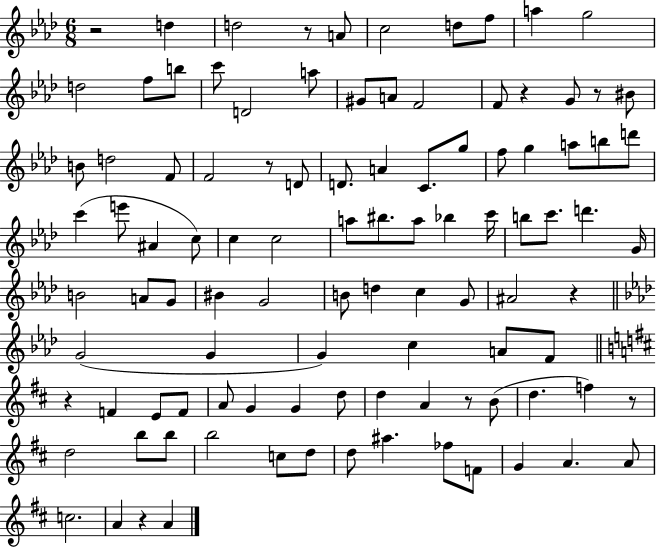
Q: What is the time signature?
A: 6/8